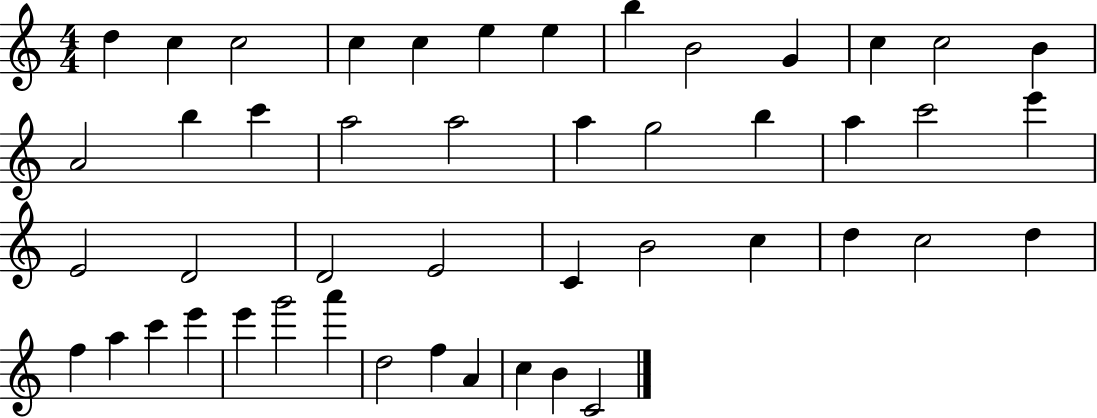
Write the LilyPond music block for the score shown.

{
  \clef treble
  \numericTimeSignature
  \time 4/4
  \key c \major
  d''4 c''4 c''2 | c''4 c''4 e''4 e''4 | b''4 b'2 g'4 | c''4 c''2 b'4 | \break a'2 b''4 c'''4 | a''2 a''2 | a''4 g''2 b''4 | a''4 c'''2 e'''4 | \break e'2 d'2 | d'2 e'2 | c'4 b'2 c''4 | d''4 c''2 d''4 | \break f''4 a''4 c'''4 e'''4 | e'''4 g'''2 a'''4 | d''2 f''4 a'4 | c''4 b'4 c'2 | \break \bar "|."
}